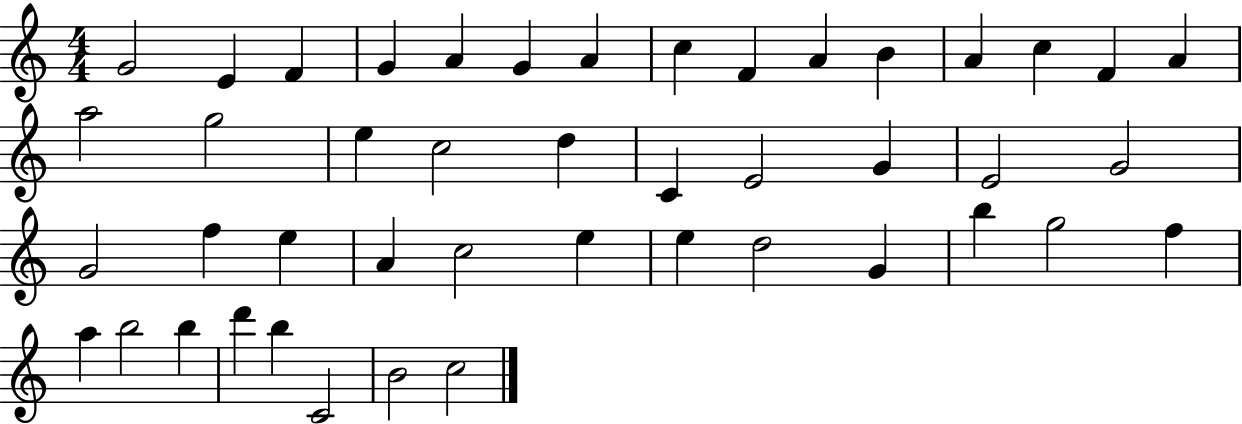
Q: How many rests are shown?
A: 0